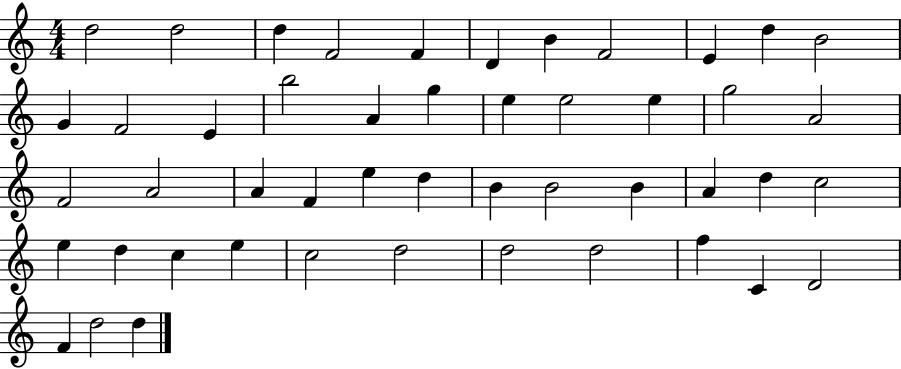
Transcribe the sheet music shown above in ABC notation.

X:1
T:
M:4/4
L:1/8
K:C
d4 d4 | d2 F4 F2 | D2 B2 F4 | E2 d2 B4 |
G2 F4 E2 | b4 A2 g2 | e2 e4 e2 | g4 A4 |
F4 A4 | A2 F2 e2 d2 | B2 B4 B2 | A2 d2 c4 |
e2 d2 c2 e2 | c4 d4 | d4 d4 | f2 C2 D4 |
F2 d4 d2 |]